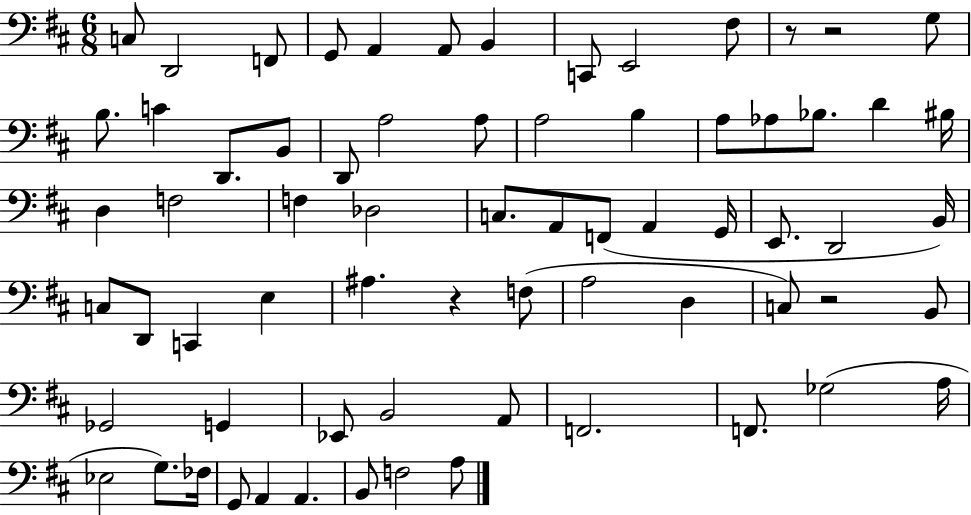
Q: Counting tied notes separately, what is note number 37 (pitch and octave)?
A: B2